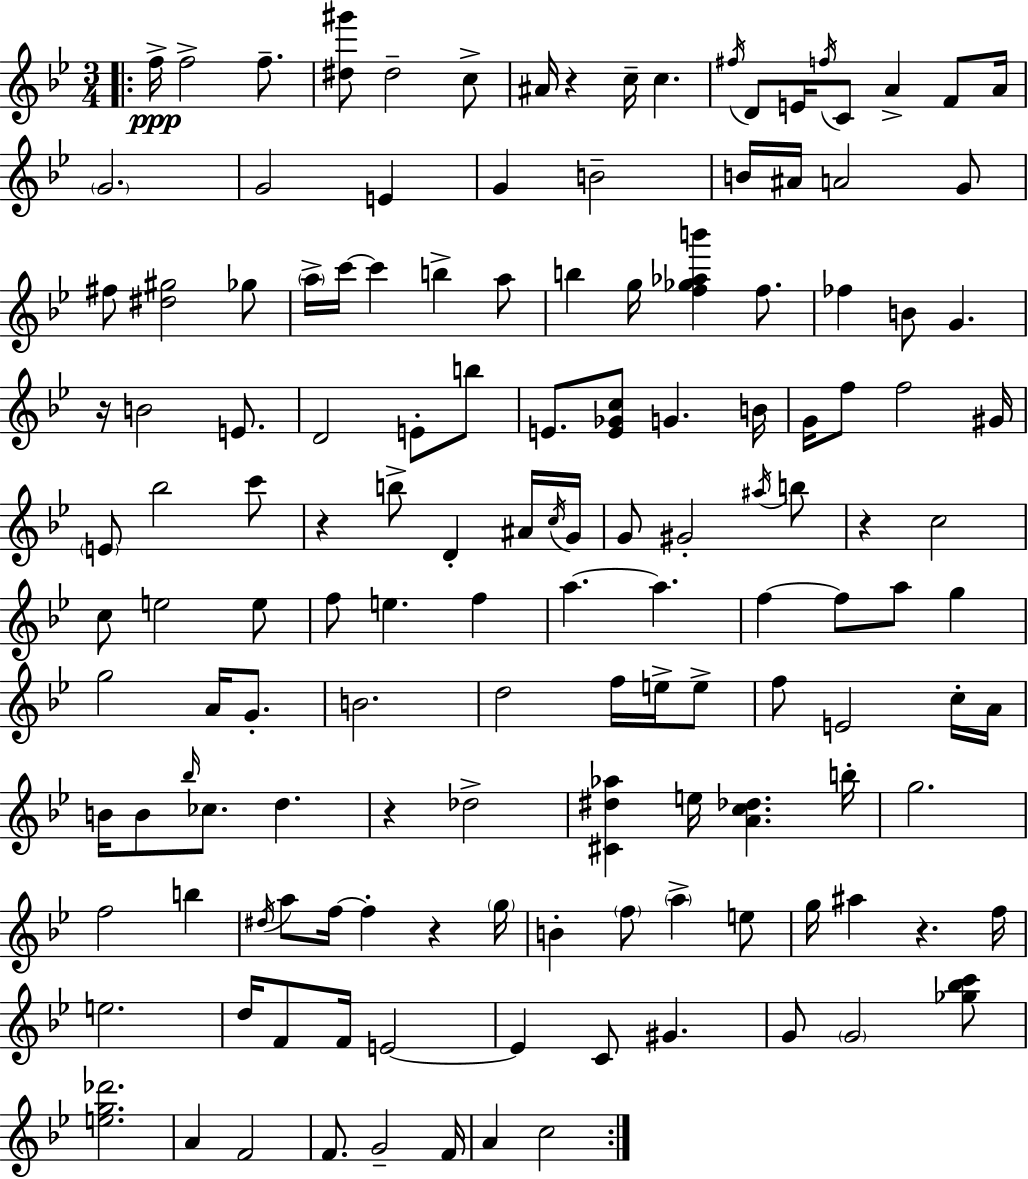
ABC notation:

X:1
T:
M:3/4
L:1/8
K:Gm
|: !ppp!!accent!f/2 !accent!f4 !tenuto!f3/2 | [^d^g'] !tenuto!^d4 !accent!c | ^A/2 z2 !tenuto!c/2 c3 | {/^f/2} D =E/2 {/=f/2} C !accent!A2 =F A/2 |
G6 | G4 =E2 | G2 !tenuto!=B4 | =B/2 ^A/2 =A4 G |
^f [^d^g]4 _g | !accent!a/2 c'/2- c'2 !accent!=b2 a | =b2 g/2 [f_g_a=b']2 f3/2 | _f2 =B G3 |
z/2 =B4 =E3/2 | D4 .=E =b | =E3/2 [=E_Gc] =G3 =B/2 | G/2 f f4 ^G/2 |
=E b4 c' | z2 !accent!=b .D2 ^A/2 {/c/2} G/2 | G .^G4 {/^a/2} =b | z2 c4 |
c =e4 =e | f =e3 f2 | a3- a3 | f2- f a g2 |
g4 A/2 .G3/2 | =B6 | d4 f/2 !accent!=e/2 !accent!=e | f =E4 .c/2 A/2 |
=B/2 =B {_b/2} _c3/2 d3 | z2 !accent!_d4 | [^C^d_a]2 =e/2 [=A=c_d]3 .=b/2 | g6 |
f4 =b2 | {/^d/2} a f/2- .f2 z2 g/2 | .=B2 f !accent!a2 =e | g/2 ^a2 z3 f/2 |
=e6 | d/2 F F/2 =E4- | =E2 C ^G3 | G G4 [_gbc'] |
[=eg_d']6 | A2 F4 | F3/2 !tenuto!G4 F/2 | A2 c4 :|